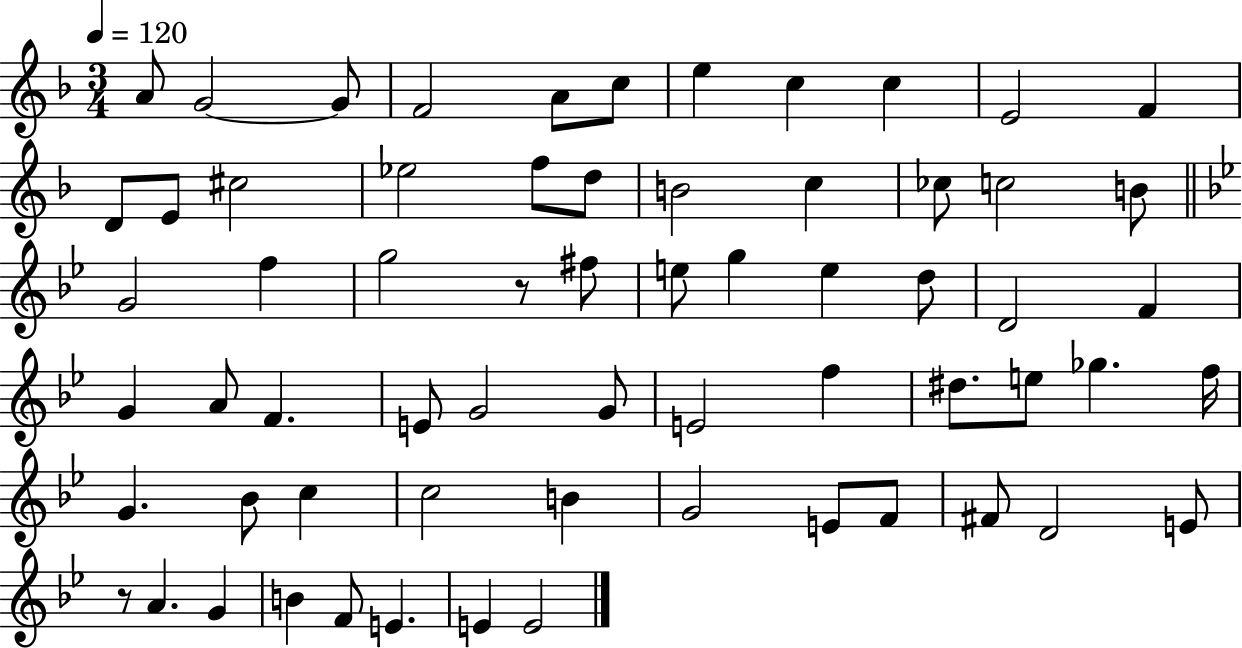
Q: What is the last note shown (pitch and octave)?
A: E4